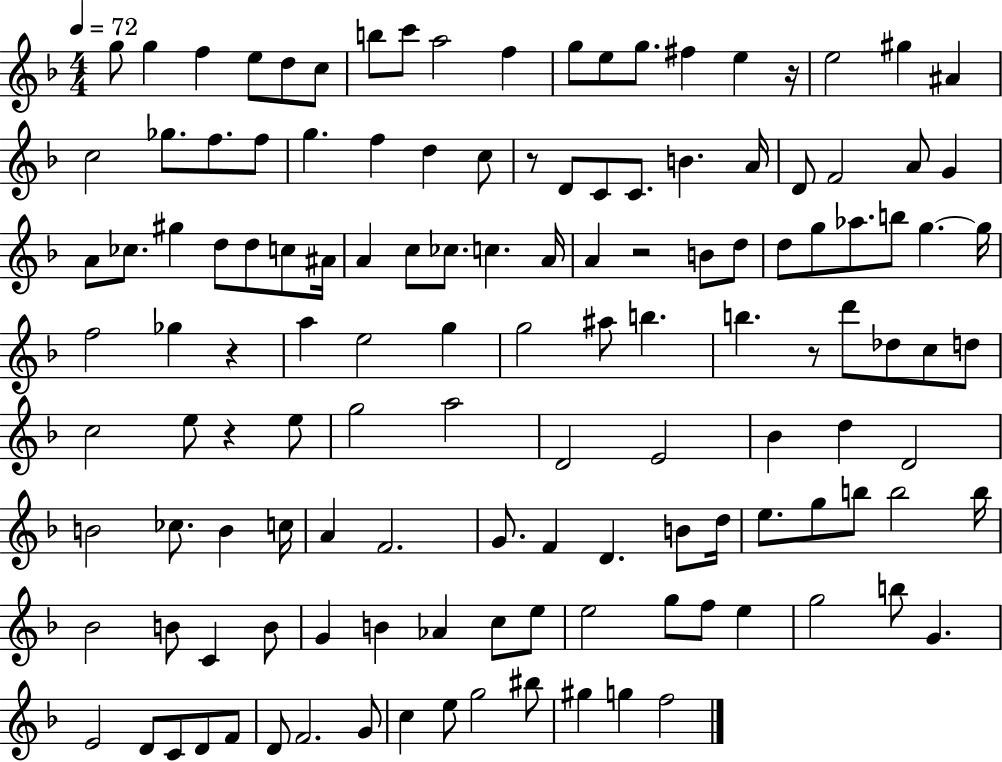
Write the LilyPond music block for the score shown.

{
  \clef treble
  \numericTimeSignature
  \time 4/4
  \key f \major
  \tempo 4 = 72
  g''8 g''4 f''4 e''8 d''8 c''8 | b''8 c'''8 a''2 f''4 | g''8 e''8 g''8. fis''4 e''4 r16 | e''2 gis''4 ais'4 | \break c''2 ges''8. f''8. f''8 | g''4. f''4 d''4 c''8 | r8 d'8 c'8 c'8. b'4. a'16 | d'8 f'2 a'8 g'4 | \break a'8 ces''8. gis''4 d''8 d''8 c''8 ais'16 | a'4 c''8 ces''8. c''4. a'16 | a'4 r2 b'8 d''8 | d''8 g''8 aes''8. b''8 g''4.~ g''16 | \break f''2 ges''4 r4 | a''4 e''2 g''4 | g''2 ais''8 b''4. | b''4. r8 d'''8 des''8 c''8 d''8 | \break c''2 e''8 r4 e''8 | g''2 a''2 | d'2 e'2 | bes'4 d''4 d'2 | \break b'2 ces''8. b'4 c''16 | a'4 f'2. | g'8. f'4 d'4. b'8 d''16 | e''8. g''8 b''8 b''2 b''16 | \break bes'2 b'8 c'4 b'8 | g'4 b'4 aes'4 c''8 e''8 | e''2 g''8 f''8 e''4 | g''2 b''8 g'4. | \break e'2 d'8 c'8 d'8 f'8 | d'8 f'2. g'8 | c''4 e''8 g''2 bis''8 | gis''4 g''4 f''2 | \break \bar "|."
}